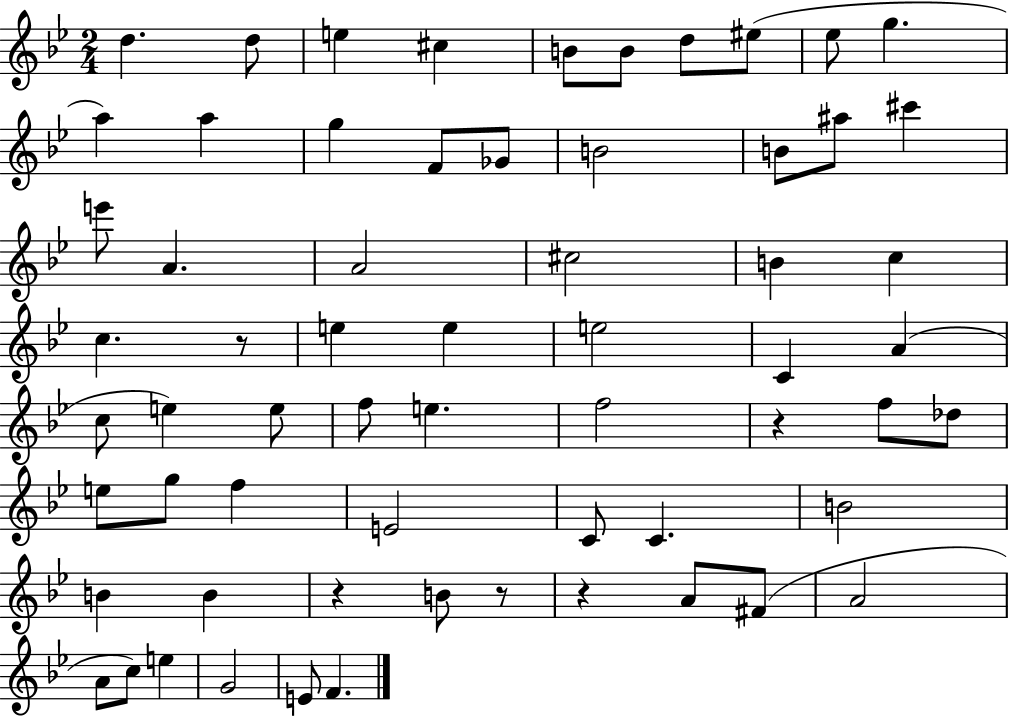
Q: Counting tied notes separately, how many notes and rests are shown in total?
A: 63